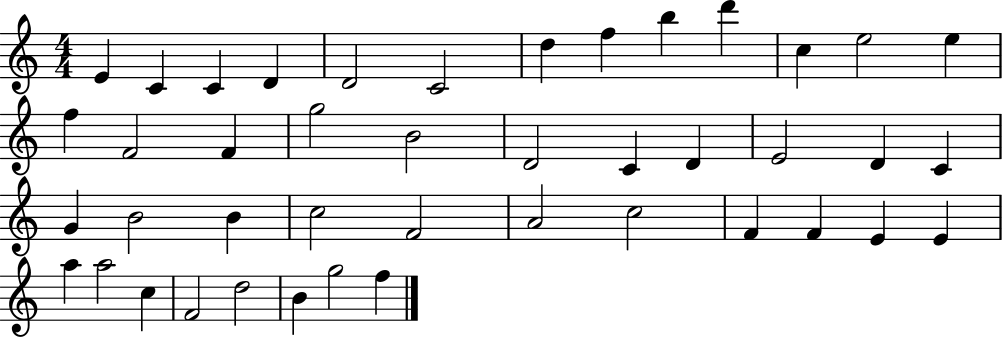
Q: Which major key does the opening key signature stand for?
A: C major